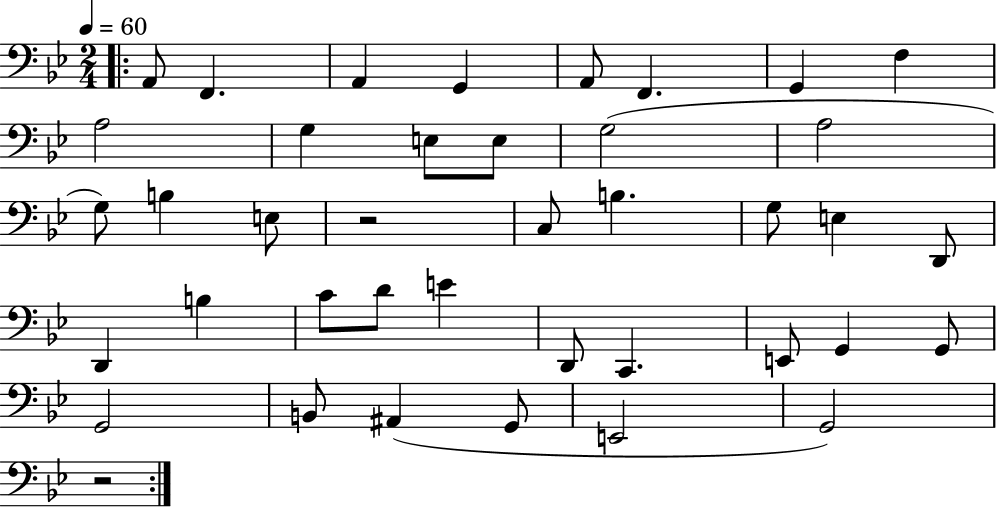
X:1
T:
M:2/4
L:1/8
Q:1/4=60
K:Bb clef=bass
|: A,, F,,3 | A,,2 G,,2 | A,, F,,3 | G,,2 F,2 |
A,4 | G,2 =E, =E, | (G,4 | A,4 |
G,) =B,2 =E, | z4 | C, =B,3 | G, =E,2 D,, |
D,,2 =B,2 | C D =E2 | D,, C,,3 | =E,, G,,2 G,, |
G,,4 | =B,, (^A,,2 G,, | =E,,4 | G,,4) |
z4 :|